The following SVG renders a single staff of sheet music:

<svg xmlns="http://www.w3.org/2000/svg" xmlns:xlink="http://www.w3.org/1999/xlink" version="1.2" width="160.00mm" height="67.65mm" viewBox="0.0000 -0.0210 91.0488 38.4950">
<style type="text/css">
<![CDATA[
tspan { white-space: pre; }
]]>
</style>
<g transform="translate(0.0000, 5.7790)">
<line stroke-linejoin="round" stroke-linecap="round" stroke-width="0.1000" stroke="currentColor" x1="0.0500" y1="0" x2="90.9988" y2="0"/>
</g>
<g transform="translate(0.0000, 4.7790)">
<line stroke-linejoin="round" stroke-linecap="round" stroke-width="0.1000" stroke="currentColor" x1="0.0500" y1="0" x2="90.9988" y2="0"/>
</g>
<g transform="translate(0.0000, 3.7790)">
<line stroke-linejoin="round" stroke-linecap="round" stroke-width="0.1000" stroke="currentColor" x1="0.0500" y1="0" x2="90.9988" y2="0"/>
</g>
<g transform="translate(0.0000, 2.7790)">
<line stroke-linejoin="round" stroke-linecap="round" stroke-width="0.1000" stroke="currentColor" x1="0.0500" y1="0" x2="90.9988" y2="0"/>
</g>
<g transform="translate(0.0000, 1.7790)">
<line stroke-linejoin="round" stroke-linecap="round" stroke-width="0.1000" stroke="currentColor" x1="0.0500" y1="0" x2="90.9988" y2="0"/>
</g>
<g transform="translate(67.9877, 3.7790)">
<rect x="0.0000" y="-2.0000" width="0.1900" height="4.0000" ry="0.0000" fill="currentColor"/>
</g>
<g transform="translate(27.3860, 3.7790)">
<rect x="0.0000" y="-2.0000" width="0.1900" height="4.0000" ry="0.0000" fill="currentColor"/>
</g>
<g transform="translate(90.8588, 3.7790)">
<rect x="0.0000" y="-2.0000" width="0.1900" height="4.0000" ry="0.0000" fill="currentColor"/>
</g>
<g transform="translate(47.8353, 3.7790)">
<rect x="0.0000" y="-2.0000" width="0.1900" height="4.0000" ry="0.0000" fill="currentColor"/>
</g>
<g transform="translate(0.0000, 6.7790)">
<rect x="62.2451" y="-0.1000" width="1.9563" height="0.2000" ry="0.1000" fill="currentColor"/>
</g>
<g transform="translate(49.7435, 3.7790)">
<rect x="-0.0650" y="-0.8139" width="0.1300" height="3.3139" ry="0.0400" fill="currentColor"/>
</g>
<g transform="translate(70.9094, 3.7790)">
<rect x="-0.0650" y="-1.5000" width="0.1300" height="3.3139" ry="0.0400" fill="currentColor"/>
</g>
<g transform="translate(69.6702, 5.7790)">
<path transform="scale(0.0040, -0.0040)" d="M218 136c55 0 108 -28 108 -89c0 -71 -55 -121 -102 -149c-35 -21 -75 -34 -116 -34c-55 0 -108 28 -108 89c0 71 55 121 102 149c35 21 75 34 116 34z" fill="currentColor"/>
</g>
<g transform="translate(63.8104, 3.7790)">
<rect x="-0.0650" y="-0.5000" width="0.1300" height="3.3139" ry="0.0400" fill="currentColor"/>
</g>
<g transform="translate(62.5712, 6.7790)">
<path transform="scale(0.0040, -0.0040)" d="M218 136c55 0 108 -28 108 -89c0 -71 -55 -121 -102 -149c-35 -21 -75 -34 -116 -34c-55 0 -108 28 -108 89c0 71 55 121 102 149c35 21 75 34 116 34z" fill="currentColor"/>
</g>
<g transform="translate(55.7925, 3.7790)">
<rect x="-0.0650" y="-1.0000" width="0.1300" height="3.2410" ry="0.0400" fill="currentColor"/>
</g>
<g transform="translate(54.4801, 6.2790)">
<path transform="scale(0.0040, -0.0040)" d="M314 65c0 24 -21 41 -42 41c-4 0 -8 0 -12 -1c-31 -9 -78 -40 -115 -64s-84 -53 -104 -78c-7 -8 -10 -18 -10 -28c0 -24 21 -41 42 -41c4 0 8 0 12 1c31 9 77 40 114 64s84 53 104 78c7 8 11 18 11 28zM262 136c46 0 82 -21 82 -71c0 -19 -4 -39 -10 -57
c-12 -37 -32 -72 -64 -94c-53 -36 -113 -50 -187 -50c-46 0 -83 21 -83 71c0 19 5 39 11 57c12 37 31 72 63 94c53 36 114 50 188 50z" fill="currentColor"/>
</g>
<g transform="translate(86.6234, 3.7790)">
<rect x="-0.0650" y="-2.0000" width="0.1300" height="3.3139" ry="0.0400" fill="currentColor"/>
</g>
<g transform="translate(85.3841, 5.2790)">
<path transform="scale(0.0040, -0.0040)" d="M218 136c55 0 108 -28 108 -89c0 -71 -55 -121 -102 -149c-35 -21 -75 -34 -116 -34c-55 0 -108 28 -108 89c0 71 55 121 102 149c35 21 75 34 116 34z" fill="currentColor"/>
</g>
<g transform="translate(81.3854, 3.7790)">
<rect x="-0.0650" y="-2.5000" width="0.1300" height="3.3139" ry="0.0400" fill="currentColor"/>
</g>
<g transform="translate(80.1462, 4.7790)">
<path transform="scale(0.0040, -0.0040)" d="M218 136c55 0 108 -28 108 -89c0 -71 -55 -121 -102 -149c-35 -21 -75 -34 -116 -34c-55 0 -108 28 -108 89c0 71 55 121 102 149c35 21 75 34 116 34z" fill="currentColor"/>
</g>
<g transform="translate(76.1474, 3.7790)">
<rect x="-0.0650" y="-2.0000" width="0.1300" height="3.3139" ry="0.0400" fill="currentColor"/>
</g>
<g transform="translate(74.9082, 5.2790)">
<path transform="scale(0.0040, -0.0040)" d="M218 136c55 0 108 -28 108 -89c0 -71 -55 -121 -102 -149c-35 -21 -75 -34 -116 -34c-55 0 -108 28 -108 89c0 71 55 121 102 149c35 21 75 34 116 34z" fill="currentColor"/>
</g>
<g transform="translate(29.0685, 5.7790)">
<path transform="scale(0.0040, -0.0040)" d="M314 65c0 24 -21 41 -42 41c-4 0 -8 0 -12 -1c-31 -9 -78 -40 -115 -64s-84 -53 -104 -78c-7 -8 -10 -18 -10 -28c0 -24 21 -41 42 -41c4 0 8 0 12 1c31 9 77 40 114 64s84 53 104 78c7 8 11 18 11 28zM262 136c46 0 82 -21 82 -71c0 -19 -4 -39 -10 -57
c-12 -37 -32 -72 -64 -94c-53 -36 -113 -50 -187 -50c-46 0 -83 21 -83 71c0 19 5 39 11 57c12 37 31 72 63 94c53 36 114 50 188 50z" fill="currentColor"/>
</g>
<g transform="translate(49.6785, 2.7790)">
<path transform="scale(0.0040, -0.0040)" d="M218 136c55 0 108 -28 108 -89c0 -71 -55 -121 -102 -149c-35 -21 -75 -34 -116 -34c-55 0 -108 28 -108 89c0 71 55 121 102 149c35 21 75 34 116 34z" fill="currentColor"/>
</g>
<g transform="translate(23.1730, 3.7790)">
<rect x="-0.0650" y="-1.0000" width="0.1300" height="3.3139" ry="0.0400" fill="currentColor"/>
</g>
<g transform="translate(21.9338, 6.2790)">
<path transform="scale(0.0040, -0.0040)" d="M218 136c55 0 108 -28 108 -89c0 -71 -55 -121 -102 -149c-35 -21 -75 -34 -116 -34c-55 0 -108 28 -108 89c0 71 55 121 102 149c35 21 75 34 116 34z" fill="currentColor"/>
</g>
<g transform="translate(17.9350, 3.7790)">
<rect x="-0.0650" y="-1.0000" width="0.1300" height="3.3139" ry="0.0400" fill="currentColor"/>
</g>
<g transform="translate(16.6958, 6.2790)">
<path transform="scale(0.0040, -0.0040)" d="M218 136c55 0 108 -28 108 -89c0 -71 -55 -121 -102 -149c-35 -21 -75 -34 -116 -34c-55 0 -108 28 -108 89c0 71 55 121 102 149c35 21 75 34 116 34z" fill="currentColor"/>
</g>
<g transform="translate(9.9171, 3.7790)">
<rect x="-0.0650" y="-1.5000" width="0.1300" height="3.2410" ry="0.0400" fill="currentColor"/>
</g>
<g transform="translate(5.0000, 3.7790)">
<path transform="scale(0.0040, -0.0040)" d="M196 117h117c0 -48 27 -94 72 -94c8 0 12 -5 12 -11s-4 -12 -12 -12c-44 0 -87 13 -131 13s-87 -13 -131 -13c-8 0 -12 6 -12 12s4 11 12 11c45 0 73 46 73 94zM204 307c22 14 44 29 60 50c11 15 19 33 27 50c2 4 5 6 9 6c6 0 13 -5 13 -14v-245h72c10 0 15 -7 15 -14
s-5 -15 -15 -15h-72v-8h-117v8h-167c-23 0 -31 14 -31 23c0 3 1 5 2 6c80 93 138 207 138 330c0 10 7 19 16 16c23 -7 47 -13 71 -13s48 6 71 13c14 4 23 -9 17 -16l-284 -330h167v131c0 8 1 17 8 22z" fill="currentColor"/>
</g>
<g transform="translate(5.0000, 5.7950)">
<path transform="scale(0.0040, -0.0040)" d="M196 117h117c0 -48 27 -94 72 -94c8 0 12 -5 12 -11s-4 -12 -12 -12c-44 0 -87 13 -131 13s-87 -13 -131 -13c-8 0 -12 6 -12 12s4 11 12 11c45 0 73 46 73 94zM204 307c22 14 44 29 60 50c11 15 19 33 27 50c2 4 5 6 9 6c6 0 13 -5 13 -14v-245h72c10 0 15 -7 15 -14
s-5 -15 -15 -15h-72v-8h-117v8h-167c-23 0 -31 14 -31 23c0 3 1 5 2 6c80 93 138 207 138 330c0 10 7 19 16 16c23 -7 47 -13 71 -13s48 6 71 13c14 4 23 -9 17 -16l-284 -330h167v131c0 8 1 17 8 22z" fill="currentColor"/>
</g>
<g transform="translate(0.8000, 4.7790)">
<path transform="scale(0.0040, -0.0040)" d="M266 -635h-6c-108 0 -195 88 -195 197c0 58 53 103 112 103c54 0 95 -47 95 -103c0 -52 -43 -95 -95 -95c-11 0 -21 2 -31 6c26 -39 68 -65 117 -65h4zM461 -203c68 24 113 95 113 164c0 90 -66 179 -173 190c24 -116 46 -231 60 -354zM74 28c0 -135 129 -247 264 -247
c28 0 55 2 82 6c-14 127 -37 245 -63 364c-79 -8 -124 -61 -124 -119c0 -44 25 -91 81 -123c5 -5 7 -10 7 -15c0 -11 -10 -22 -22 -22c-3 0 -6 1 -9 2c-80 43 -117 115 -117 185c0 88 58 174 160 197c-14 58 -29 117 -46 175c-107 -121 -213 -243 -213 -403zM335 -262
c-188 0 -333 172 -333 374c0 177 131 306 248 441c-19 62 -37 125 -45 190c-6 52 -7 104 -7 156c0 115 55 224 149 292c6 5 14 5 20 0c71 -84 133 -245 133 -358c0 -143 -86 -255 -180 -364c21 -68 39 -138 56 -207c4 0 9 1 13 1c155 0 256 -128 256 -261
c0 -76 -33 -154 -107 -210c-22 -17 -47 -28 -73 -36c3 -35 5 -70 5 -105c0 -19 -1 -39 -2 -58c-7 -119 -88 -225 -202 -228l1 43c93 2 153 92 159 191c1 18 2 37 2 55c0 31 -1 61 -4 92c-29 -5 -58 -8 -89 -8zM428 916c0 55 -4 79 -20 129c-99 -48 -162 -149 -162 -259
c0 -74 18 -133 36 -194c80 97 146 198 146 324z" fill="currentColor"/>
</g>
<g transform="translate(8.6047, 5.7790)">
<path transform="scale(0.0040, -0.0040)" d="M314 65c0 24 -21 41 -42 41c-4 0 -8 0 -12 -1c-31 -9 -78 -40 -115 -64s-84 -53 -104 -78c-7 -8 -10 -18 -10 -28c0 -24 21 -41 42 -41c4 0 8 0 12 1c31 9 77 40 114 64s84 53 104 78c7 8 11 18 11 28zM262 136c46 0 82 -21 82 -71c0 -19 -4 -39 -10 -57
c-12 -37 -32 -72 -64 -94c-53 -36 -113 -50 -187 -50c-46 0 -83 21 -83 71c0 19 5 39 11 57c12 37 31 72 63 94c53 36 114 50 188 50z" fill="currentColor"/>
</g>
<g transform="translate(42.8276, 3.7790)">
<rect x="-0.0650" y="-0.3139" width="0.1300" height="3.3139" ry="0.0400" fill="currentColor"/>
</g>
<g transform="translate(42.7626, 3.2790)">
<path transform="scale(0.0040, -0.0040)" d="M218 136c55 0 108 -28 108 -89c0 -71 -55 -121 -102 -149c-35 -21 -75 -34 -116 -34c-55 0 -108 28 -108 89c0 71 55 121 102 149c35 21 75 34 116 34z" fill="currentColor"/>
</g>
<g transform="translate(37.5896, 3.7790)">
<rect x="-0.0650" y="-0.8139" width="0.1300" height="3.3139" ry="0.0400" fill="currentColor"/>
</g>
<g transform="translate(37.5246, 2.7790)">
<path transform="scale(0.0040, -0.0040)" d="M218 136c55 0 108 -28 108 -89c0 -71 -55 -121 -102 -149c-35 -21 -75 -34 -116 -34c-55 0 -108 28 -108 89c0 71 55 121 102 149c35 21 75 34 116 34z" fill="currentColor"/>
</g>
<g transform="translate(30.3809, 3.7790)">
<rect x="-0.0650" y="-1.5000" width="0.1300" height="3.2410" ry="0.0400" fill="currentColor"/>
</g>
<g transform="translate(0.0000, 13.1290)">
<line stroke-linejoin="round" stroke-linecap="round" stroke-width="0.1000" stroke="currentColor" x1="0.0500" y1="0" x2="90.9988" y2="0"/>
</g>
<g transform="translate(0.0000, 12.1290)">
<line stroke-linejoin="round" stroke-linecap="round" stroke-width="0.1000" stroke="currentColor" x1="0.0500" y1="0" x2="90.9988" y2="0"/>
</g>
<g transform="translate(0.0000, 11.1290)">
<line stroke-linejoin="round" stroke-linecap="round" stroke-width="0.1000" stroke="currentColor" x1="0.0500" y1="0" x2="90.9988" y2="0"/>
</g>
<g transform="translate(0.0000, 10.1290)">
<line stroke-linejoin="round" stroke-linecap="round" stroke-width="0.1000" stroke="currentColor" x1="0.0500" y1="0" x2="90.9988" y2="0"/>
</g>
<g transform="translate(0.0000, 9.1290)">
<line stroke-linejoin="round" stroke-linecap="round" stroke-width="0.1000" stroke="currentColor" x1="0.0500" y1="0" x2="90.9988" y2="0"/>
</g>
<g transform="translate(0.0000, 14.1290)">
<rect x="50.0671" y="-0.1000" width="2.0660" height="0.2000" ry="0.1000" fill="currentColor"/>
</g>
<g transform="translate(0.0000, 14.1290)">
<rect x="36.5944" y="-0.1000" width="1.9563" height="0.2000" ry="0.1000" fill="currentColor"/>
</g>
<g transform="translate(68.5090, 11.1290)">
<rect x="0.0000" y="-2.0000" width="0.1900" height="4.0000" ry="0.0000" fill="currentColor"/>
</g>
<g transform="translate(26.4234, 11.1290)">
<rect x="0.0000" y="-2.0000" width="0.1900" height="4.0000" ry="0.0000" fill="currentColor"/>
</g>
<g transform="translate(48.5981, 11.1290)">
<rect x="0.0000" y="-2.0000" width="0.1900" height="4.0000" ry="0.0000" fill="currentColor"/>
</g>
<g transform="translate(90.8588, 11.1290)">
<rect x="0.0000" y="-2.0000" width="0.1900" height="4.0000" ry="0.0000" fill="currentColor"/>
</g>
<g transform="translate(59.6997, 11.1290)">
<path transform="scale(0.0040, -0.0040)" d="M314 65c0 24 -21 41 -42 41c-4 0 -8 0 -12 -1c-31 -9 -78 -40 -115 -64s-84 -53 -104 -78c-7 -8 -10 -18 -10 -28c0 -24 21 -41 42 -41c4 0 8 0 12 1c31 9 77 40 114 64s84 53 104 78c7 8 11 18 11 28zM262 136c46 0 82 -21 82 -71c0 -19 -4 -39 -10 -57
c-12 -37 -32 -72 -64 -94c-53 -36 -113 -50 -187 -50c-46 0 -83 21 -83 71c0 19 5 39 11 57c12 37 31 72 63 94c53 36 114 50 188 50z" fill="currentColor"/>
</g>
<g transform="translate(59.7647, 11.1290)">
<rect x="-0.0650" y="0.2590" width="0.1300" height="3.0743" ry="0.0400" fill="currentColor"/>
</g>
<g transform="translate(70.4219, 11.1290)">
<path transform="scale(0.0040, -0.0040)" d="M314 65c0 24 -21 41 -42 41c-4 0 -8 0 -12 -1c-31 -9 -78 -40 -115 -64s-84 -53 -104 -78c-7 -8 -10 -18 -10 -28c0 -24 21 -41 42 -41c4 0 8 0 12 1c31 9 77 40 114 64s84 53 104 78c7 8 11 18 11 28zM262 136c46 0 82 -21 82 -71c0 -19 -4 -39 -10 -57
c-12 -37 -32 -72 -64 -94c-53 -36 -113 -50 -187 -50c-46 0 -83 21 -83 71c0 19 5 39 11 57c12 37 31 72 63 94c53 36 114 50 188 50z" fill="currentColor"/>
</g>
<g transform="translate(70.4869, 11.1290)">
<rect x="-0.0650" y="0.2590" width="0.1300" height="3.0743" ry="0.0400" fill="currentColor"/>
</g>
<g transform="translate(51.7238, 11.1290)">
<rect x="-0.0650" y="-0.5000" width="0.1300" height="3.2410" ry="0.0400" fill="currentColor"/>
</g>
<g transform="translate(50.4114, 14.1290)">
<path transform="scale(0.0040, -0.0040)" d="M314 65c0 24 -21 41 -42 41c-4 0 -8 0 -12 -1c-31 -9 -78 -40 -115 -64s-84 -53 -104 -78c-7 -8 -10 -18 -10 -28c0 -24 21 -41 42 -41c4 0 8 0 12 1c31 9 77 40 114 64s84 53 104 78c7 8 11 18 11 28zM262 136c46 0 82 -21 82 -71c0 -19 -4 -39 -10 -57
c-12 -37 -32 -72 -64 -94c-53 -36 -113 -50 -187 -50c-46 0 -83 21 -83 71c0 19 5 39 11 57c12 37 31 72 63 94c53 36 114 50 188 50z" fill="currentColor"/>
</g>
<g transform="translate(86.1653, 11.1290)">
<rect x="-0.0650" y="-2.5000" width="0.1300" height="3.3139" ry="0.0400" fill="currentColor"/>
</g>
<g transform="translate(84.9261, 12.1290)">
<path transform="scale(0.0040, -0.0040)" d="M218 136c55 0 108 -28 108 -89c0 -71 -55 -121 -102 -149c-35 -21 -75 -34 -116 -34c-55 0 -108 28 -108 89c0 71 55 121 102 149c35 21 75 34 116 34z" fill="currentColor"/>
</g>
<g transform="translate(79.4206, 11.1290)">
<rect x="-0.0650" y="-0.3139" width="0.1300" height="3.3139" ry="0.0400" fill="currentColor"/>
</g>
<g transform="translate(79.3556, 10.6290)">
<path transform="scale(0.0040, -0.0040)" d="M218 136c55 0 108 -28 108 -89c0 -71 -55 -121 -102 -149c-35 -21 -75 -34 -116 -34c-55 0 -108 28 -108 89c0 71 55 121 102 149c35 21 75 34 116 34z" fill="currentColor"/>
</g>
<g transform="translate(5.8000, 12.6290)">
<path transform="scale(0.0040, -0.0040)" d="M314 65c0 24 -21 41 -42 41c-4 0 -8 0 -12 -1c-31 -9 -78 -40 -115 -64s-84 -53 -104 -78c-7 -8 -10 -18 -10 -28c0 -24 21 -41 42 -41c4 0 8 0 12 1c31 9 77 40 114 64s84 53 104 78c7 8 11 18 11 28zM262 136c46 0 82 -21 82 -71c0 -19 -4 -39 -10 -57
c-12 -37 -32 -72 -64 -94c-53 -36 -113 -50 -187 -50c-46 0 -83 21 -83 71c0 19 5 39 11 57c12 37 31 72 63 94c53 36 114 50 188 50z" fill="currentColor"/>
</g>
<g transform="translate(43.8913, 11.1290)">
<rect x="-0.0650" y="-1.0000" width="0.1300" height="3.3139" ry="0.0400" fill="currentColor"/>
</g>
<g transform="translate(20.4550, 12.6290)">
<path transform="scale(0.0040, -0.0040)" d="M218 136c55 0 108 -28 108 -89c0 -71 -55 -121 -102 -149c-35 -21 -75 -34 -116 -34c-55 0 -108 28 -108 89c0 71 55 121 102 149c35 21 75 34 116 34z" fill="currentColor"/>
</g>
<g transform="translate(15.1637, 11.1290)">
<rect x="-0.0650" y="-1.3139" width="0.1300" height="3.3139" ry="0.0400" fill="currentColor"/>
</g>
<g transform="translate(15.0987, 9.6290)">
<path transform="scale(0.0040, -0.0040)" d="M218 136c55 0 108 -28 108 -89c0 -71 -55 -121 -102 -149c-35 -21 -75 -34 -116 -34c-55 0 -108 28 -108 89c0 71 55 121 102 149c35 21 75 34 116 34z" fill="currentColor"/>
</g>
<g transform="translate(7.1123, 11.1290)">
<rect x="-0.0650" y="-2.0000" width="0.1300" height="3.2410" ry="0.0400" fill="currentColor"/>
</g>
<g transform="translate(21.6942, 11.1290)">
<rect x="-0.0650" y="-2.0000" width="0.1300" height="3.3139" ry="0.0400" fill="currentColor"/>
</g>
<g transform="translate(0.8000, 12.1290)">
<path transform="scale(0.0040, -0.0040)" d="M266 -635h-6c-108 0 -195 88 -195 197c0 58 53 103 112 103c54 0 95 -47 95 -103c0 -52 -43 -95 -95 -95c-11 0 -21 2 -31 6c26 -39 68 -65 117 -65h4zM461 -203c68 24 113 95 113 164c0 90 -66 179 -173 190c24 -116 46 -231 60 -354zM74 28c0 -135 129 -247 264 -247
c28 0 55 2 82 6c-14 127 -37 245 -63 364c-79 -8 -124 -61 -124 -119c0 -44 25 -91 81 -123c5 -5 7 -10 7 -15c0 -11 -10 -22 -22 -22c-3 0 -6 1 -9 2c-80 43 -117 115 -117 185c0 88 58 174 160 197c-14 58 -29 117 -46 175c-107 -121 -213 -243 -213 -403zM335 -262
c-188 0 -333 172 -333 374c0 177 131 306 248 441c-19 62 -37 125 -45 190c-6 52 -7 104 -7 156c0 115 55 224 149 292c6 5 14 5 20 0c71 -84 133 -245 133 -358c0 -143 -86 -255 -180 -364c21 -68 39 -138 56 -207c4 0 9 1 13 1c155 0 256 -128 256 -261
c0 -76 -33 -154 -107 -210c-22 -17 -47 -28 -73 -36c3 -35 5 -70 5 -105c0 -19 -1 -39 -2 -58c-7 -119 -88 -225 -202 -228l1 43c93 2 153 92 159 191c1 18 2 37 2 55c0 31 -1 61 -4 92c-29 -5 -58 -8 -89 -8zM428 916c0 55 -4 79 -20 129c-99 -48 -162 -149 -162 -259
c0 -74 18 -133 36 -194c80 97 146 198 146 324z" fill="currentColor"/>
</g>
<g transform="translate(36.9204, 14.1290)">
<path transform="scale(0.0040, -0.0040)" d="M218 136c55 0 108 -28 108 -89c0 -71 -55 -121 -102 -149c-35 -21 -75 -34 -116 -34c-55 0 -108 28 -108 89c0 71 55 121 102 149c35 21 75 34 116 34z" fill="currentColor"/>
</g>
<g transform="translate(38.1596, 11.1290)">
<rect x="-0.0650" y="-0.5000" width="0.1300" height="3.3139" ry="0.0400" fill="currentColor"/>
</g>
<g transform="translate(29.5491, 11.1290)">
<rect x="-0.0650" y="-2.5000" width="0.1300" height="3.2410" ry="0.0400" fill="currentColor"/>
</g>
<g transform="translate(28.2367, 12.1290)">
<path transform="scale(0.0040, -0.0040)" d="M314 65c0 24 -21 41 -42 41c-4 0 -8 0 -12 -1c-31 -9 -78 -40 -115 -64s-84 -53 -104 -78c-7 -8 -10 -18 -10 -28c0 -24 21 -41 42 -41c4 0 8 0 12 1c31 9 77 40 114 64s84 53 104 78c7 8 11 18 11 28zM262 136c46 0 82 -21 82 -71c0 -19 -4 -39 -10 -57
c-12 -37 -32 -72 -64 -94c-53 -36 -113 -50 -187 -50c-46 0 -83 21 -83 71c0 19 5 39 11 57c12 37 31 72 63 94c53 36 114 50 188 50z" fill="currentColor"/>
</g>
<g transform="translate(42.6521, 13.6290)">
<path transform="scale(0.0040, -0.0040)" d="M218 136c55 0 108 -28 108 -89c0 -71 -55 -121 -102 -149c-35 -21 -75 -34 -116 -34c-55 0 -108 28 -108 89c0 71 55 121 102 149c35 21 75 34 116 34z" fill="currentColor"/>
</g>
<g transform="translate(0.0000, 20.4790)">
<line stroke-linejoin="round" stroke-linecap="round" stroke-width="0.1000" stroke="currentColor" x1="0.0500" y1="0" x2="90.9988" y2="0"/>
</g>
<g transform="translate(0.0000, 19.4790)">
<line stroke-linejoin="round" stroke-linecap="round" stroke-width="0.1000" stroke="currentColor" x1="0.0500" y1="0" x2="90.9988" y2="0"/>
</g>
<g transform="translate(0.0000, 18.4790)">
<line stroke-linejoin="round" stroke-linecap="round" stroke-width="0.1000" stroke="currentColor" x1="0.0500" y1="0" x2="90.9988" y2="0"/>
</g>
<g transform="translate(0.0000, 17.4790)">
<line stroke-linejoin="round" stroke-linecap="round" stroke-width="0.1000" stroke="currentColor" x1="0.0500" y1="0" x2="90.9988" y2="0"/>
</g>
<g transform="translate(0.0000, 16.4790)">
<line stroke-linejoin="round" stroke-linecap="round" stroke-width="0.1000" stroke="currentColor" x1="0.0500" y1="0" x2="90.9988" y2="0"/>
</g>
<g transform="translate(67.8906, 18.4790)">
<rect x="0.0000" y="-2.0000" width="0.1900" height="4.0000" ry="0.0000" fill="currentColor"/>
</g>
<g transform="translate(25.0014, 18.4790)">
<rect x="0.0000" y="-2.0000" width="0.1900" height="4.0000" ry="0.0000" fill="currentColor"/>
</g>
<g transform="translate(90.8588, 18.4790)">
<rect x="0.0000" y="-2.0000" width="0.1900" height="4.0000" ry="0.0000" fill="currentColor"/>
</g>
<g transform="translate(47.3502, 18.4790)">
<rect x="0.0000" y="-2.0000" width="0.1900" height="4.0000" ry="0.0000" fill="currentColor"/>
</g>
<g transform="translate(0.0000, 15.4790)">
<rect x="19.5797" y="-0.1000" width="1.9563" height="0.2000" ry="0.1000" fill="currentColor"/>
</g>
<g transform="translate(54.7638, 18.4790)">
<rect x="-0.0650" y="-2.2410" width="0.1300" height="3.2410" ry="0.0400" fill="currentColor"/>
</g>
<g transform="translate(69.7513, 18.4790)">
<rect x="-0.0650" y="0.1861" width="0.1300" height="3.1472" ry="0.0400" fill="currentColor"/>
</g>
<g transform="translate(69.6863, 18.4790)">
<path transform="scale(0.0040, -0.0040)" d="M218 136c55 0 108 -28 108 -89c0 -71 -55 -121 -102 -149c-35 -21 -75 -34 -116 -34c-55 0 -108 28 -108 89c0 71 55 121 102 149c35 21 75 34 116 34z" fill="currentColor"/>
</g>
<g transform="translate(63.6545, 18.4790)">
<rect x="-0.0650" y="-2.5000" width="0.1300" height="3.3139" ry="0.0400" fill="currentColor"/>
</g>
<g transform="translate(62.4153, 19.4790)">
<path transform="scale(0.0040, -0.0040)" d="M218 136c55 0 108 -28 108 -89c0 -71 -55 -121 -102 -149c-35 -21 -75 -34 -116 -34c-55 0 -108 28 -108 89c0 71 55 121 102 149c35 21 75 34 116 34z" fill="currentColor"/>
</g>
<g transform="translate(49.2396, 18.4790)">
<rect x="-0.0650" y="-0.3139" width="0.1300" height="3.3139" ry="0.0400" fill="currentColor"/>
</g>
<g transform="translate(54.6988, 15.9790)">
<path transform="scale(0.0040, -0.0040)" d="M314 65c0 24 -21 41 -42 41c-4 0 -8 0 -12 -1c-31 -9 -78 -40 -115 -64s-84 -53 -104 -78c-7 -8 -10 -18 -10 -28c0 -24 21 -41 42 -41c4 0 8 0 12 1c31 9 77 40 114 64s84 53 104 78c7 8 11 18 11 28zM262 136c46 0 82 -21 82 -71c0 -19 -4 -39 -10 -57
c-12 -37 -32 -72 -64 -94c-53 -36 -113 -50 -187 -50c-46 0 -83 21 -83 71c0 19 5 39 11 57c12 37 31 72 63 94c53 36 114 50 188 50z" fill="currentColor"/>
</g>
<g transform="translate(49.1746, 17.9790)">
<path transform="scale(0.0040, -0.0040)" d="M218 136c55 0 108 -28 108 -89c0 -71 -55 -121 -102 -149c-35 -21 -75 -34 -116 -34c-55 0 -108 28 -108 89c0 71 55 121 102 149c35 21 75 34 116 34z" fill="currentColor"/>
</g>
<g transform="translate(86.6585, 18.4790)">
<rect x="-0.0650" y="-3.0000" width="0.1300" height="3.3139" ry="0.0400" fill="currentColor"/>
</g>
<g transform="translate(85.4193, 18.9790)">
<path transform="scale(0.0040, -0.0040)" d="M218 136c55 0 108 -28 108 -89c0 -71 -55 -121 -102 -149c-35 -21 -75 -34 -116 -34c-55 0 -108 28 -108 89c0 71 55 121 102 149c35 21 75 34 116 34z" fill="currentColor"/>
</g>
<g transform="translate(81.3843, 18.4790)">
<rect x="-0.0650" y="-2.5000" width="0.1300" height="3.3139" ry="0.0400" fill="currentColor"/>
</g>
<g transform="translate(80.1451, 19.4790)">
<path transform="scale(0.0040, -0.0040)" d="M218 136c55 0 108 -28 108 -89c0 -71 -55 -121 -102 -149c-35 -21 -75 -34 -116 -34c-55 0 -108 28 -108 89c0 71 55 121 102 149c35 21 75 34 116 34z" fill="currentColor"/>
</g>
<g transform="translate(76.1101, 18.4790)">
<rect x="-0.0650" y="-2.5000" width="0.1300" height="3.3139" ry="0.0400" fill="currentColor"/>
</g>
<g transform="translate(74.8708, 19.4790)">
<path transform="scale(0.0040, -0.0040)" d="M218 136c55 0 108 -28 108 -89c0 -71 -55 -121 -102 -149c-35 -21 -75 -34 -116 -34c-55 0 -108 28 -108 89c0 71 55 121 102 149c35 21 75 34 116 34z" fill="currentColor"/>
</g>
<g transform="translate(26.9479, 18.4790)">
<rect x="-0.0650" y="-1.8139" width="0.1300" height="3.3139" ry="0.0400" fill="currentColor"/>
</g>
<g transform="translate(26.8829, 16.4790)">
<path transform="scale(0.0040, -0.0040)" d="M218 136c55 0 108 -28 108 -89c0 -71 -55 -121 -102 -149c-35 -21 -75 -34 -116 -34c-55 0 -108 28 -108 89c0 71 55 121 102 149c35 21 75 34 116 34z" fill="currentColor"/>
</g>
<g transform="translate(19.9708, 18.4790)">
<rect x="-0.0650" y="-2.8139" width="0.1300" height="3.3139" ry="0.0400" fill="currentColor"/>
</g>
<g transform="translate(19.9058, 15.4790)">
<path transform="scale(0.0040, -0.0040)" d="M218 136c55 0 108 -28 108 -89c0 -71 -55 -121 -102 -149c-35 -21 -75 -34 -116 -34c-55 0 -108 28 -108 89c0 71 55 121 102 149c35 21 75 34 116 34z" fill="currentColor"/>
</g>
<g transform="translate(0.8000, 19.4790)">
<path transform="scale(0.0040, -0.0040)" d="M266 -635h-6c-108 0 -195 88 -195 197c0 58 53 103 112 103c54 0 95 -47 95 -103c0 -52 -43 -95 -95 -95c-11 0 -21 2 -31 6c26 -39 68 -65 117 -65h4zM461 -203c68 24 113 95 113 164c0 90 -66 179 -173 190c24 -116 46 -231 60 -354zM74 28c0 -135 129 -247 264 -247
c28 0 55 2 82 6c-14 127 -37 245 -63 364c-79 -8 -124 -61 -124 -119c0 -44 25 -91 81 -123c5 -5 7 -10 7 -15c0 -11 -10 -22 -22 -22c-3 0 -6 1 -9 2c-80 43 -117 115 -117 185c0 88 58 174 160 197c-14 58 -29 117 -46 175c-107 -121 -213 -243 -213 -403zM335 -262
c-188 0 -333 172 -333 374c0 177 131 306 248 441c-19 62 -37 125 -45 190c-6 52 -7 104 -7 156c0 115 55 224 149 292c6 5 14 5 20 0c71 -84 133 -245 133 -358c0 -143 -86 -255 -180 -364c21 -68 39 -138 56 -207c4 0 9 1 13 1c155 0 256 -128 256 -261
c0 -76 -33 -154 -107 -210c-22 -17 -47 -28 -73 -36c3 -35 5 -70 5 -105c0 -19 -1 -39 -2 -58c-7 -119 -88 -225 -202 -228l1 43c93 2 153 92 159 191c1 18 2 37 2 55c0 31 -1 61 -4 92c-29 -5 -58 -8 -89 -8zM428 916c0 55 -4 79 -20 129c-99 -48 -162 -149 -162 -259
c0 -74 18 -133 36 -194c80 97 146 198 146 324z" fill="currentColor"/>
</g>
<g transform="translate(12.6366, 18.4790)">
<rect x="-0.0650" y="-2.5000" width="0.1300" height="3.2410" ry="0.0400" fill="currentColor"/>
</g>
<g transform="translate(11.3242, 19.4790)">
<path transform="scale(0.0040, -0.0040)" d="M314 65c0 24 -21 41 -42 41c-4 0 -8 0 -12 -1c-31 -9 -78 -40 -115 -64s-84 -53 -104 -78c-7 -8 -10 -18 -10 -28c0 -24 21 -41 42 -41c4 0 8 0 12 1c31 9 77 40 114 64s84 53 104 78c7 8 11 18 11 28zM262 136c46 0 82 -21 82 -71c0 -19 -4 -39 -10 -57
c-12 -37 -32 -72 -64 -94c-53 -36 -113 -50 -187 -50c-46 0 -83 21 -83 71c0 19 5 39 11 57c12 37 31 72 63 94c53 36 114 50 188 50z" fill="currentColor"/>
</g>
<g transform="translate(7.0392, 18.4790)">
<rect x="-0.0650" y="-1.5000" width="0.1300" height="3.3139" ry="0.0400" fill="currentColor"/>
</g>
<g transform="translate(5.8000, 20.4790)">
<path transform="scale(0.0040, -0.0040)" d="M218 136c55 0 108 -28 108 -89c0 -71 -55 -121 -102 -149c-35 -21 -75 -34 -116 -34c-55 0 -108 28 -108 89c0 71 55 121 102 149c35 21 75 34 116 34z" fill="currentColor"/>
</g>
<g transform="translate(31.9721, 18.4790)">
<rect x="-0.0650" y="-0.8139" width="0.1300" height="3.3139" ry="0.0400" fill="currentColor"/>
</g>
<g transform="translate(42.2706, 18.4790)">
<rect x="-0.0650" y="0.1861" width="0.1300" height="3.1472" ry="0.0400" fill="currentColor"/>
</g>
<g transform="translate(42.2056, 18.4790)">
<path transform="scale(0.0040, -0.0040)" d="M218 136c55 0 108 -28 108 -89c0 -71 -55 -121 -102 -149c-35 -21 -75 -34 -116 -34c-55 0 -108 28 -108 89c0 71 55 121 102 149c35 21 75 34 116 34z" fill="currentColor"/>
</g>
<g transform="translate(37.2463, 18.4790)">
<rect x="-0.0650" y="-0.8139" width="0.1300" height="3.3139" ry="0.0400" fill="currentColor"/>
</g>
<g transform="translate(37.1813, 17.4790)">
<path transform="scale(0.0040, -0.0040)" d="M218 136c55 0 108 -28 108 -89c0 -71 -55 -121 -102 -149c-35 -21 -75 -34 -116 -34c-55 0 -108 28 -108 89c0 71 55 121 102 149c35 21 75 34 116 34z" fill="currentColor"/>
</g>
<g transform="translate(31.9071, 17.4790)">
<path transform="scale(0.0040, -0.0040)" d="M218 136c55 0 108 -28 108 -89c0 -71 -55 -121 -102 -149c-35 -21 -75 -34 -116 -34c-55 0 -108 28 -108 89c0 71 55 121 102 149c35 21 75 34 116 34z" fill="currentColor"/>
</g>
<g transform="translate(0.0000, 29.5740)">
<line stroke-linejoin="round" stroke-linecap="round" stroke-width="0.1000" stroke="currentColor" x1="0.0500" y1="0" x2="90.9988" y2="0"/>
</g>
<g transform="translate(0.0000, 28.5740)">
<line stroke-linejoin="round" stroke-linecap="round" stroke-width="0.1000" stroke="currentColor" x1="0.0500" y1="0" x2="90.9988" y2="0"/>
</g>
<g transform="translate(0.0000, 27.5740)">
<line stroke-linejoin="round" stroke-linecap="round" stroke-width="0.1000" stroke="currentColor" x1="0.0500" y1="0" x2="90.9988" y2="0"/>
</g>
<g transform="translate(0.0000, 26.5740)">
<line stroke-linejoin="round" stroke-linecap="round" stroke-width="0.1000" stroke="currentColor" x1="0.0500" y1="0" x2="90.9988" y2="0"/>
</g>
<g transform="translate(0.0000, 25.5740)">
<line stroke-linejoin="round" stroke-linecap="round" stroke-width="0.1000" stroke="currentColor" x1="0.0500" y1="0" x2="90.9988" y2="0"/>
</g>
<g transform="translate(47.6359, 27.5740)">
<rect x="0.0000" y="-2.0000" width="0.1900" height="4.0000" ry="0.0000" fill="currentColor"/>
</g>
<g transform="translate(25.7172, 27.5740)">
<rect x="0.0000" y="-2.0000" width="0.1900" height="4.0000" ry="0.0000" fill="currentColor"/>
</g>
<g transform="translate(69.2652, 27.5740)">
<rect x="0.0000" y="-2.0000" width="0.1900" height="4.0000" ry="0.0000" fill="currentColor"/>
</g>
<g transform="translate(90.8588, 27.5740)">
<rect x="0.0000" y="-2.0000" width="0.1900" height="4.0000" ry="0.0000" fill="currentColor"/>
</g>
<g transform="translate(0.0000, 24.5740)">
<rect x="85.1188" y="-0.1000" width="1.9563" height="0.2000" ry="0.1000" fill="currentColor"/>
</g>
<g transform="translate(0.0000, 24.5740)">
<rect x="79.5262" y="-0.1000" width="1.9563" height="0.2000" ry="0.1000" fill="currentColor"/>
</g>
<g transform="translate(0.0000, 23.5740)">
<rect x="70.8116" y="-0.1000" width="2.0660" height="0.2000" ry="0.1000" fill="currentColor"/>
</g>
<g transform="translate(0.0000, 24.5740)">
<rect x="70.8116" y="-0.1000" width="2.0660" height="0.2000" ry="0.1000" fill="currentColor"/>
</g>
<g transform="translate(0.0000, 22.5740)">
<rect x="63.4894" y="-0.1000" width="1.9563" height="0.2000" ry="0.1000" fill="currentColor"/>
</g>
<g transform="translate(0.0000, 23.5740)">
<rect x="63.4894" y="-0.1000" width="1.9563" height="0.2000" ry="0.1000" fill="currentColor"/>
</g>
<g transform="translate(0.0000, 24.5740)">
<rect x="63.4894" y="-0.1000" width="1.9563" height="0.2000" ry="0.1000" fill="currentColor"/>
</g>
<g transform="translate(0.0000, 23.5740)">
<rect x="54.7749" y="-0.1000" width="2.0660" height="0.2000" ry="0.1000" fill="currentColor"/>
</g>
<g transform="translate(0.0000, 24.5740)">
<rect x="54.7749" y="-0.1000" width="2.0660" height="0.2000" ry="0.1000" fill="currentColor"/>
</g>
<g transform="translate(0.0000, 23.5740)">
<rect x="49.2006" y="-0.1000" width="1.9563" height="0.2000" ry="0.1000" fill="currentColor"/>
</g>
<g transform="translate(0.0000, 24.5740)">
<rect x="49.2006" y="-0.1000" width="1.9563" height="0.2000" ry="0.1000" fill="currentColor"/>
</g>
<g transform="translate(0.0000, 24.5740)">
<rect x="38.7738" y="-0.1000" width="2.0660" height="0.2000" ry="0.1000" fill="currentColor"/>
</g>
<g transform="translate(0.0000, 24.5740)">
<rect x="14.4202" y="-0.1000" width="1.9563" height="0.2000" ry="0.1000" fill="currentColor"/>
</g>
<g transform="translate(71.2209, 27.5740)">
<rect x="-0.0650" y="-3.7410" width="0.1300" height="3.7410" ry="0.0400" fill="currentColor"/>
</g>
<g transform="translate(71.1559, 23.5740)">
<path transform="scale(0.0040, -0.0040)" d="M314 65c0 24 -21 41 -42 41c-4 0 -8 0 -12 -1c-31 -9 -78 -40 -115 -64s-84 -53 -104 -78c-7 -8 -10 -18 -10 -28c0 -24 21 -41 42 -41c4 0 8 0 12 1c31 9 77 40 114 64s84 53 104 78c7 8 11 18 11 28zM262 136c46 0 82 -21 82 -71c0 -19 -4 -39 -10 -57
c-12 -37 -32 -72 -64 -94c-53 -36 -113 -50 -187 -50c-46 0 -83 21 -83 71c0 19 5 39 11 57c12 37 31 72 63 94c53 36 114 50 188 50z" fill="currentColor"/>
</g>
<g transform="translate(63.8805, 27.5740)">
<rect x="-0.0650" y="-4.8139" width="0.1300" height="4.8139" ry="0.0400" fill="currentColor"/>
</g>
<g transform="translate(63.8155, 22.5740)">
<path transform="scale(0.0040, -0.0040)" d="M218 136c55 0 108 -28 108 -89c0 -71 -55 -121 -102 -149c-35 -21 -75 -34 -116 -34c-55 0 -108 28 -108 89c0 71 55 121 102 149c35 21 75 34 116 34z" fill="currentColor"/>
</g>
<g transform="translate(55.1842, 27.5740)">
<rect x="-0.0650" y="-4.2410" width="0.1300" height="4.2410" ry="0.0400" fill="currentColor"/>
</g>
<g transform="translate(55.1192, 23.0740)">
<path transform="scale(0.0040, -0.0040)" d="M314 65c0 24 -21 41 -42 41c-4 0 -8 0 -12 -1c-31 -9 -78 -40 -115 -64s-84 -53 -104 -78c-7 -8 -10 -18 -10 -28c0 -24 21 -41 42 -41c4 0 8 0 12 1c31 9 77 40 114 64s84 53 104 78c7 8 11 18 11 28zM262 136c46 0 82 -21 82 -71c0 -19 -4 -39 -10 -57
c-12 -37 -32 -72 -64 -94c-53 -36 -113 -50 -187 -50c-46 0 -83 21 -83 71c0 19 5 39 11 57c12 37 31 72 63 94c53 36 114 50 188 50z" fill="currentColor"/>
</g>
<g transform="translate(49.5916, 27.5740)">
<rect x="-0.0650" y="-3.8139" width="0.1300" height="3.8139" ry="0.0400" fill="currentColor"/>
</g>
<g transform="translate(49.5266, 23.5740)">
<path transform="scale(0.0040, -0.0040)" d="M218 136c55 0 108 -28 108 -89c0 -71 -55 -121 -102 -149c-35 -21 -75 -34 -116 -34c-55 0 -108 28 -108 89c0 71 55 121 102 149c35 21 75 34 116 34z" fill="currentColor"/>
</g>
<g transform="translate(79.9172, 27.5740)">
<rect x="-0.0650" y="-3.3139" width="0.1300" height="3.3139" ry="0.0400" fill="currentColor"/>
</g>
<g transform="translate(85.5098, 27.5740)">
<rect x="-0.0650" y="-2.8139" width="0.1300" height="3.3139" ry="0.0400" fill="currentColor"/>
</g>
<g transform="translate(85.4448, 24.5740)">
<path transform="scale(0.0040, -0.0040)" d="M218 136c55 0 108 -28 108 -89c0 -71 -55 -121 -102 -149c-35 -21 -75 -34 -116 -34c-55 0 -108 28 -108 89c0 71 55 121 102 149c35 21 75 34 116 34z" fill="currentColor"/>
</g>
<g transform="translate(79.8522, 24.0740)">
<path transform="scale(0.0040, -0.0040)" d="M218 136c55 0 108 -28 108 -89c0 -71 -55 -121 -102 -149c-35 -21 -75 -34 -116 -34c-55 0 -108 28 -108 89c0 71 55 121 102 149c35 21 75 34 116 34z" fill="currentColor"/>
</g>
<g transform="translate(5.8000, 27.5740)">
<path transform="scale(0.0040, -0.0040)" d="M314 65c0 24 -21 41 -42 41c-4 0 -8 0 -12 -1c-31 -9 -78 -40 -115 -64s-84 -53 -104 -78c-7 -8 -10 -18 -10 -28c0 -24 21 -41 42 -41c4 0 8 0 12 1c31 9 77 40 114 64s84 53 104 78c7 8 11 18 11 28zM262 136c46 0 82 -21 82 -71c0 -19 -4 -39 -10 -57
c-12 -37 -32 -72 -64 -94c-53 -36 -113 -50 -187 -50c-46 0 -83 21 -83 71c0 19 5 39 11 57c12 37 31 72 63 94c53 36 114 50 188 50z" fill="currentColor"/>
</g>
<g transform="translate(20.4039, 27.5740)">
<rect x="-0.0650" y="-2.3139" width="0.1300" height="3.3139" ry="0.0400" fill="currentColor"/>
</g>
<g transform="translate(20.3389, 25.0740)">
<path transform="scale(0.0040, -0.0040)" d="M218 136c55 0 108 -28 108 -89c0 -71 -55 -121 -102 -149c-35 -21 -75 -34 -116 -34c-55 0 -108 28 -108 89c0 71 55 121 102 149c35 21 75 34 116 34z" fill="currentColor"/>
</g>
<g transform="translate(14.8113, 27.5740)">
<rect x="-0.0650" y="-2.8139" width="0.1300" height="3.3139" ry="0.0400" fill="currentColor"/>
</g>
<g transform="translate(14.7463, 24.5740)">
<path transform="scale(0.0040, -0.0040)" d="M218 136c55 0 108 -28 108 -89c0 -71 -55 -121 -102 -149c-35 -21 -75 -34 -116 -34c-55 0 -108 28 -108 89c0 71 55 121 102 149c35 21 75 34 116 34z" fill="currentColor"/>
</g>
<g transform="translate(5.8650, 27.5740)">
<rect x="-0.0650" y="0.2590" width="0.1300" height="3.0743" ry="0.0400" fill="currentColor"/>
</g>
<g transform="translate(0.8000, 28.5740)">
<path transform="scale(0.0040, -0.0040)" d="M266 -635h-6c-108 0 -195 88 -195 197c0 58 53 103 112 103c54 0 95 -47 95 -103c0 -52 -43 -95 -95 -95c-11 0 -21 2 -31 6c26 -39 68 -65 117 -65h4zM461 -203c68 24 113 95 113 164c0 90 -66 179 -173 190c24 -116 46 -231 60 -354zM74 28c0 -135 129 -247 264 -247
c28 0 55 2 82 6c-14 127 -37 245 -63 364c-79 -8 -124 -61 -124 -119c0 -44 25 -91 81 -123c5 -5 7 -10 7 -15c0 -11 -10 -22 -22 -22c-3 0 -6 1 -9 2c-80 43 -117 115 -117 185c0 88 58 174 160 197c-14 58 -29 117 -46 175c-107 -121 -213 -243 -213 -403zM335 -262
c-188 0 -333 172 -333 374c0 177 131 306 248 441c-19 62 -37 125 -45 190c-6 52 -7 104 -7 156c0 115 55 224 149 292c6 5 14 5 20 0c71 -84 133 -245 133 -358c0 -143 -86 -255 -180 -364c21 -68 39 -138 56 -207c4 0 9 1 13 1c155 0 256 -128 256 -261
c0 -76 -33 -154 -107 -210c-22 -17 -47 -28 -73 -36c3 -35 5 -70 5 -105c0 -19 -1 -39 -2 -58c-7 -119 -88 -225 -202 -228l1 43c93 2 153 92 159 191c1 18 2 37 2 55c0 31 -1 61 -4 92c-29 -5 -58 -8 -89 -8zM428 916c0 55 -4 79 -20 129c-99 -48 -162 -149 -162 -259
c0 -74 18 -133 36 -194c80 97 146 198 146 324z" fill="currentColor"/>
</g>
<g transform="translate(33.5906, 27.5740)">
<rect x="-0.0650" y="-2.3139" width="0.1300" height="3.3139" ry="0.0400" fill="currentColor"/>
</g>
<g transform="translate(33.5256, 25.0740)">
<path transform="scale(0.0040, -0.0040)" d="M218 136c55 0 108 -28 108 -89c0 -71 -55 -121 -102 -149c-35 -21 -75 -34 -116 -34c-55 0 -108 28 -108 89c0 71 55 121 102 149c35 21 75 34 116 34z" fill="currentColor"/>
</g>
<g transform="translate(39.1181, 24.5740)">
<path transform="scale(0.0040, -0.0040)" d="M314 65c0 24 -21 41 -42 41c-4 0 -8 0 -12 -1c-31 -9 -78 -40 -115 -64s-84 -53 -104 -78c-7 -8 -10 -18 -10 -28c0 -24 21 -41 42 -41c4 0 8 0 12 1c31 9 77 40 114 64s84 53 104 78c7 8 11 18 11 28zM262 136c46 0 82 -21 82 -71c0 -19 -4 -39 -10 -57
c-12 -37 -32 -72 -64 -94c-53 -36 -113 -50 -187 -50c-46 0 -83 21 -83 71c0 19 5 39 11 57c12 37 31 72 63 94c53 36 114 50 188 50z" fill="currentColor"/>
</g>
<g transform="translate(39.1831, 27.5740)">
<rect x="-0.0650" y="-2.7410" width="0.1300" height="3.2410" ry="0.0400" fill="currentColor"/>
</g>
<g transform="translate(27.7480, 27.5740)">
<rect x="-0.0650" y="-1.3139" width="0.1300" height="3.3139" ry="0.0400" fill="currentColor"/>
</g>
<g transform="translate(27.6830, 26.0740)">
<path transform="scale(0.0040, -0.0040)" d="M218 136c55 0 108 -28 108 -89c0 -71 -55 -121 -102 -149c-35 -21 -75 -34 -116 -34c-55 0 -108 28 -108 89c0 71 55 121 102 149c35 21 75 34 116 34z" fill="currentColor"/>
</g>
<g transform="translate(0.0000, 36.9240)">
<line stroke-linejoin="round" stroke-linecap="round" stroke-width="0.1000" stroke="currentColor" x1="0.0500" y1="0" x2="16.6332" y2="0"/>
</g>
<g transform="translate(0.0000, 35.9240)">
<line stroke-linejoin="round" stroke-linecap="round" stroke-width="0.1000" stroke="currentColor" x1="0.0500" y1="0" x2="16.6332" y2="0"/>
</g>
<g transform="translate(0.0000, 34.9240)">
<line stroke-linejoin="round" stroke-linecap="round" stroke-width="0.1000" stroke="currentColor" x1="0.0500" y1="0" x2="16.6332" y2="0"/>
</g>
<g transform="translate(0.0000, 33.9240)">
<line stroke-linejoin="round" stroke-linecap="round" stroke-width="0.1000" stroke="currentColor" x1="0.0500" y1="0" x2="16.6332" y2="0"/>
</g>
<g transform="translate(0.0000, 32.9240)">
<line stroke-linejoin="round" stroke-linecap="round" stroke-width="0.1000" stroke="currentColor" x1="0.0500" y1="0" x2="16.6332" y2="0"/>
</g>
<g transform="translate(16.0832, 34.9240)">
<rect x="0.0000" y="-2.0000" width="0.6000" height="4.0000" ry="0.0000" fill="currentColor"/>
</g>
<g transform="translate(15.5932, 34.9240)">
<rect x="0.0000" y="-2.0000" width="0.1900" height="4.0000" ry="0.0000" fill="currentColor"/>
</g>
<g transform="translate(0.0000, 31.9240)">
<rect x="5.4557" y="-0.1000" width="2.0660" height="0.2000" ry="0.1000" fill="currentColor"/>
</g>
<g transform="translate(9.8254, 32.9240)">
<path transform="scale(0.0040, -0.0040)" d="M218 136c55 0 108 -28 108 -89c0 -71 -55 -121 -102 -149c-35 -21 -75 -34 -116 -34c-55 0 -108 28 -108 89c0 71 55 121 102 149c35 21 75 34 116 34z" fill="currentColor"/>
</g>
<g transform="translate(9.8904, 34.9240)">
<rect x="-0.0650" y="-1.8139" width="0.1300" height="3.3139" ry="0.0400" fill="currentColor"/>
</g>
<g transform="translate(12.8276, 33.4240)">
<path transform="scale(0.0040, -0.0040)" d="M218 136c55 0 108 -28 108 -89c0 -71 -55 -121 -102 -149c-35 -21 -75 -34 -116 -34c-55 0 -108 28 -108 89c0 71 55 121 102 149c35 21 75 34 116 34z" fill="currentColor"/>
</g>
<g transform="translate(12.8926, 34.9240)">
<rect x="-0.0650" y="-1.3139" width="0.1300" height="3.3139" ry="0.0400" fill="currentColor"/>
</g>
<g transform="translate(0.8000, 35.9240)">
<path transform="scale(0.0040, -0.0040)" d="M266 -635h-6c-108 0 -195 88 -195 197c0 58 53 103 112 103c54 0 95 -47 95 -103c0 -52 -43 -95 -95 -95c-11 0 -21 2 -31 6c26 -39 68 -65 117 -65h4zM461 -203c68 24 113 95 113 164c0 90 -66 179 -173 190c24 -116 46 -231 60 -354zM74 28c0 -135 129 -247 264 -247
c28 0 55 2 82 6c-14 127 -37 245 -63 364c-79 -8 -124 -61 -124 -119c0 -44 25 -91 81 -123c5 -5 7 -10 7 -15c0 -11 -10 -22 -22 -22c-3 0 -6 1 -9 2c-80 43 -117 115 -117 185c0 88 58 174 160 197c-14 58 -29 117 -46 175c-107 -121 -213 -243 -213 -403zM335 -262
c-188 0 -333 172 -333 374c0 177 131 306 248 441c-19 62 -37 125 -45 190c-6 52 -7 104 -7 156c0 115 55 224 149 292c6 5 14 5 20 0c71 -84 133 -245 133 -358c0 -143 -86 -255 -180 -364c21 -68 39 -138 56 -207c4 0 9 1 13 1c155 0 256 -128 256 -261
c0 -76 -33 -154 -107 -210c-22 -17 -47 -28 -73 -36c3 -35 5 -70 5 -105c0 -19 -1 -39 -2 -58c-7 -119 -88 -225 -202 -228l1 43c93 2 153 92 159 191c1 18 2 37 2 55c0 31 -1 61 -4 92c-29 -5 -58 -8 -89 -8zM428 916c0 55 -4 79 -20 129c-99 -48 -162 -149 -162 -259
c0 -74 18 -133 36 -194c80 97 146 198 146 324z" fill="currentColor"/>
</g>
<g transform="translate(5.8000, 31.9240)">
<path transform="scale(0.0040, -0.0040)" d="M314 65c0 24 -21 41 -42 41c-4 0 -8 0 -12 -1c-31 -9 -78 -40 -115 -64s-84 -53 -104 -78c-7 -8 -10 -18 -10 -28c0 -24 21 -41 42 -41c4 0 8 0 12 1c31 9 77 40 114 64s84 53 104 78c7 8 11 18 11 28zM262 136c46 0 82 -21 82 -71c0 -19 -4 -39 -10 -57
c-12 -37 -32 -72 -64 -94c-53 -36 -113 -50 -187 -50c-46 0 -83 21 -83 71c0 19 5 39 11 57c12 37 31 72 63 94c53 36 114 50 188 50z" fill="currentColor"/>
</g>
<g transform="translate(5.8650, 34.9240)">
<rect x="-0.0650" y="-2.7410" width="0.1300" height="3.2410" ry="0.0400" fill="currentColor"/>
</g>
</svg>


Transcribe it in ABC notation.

X:1
T:
M:4/4
L:1/8
K:C
E4 D2 D2 | E4 d2 c2 | d2 D4 C2 | E2 F2 G2 F2 |
F4 e2 F2 | G4 C2 D2 | C4 B4 | B4 c2 G2 |
E2 G4 a2 | f2 d2 d2 B2 | c2 g4 G2 | B2 G2 G2 A2 |
B4 a2 g2 | e2 g2 a4 | c'2 d'4 e'2 | c'4 b2 a2 |
a4 f2 e2 |]